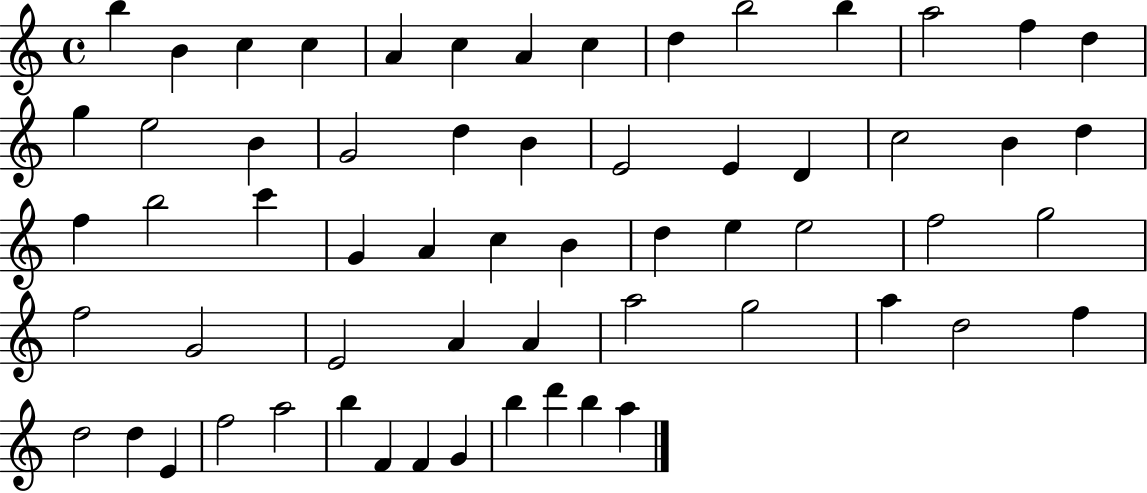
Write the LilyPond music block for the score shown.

{
  \clef treble
  \time 4/4
  \defaultTimeSignature
  \key c \major
  b''4 b'4 c''4 c''4 | a'4 c''4 a'4 c''4 | d''4 b''2 b''4 | a''2 f''4 d''4 | \break g''4 e''2 b'4 | g'2 d''4 b'4 | e'2 e'4 d'4 | c''2 b'4 d''4 | \break f''4 b''2 c'''4 | g'4 a'4 c''4 b'4 | d''4 e''4 e''2 | f''2 g''2 | \break f''2 g'2 | e'2 a'4 a'4 | a''2 g''2 | a''4 d''2 f''4 | \break d''2 d''4 e'4 | f''2 a''2 | b''4 f'4 f'4 g'4 | b''4 d'''4 b''4 a''4 | \break \bar "|."
}